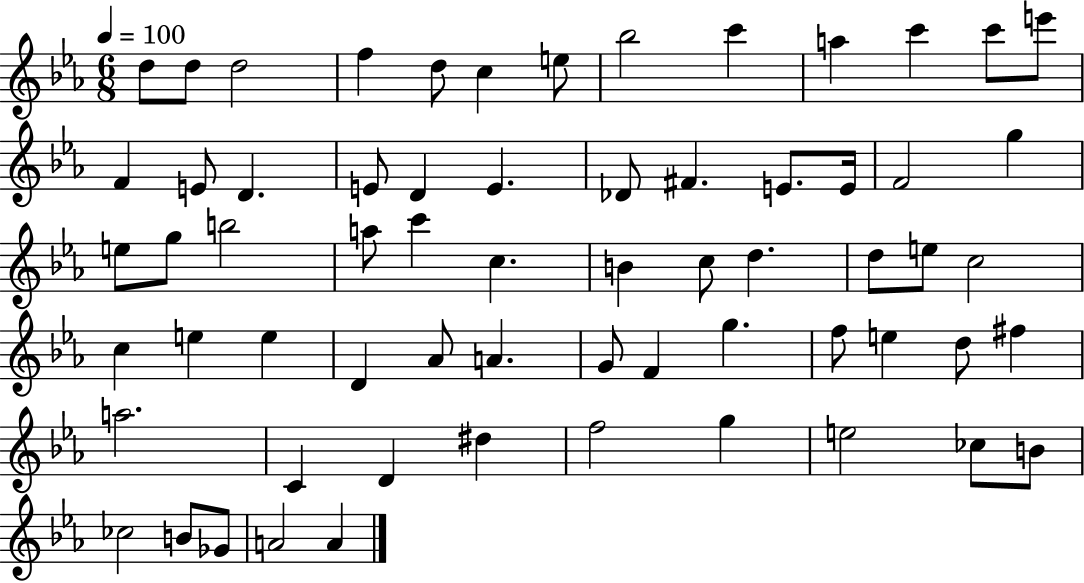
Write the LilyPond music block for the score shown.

{
  \clef treble
  \numericTimeSignature
  \time 6/8
  \key ees \major
  \tempo 4 = 100
  d''8 d''8 d''2 | f''4 d''8 c''4 e''8 | bes''2 c'''4 | a''4 c'''4 c'''8 e'''8 | \break f'4 e'8 d'4. | e'8 d'4 e'4. | des'8 fis'4. e'8. e'16 | f'2 g''4 | \break e''8 g''8 b''2 | a''8 c'''4 c''4. | b'4 c''8 d''4. | d''8 e''8 c''2 | \break c''4 e''4 e''4 | d'4 aes'8 a'4. | g'8 f'4 g''4. | f''8 e''4 d''8 fis''4 | \break a''2. | c'4 d'4 dis''4 | f''2 g''4 | e''2 ces''8 b'8 | \break ces''2 b'8 ges'8 | a'2 a'4 | \bar "|."
}